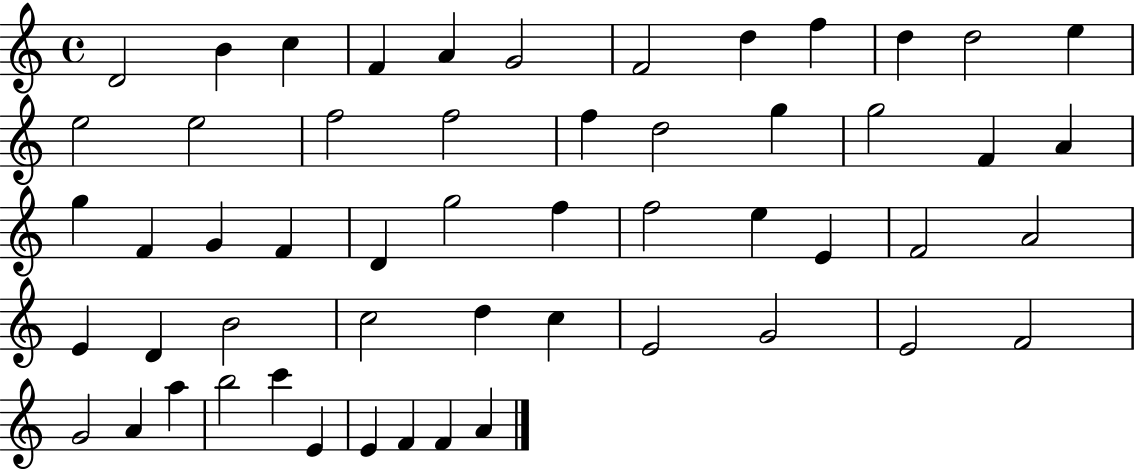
X:1
T:
M:C
L:1/8
K:C
D4 B2 c2 | F2 A2 G4 | F4 d2 f2 | d2 d4 e2 |
e4 e4 | f4 f4 | f2 d4 g2 | g4 F2 A2 |
g2 F2 G2 F2 | D2 g4 f2 | f4 e2 E2 | F4 A4 |
E2 D2 B4 | c4 d2 c2 | E4 G4 | E4 F4 |
G4 A2 a2 | b4 c'2 E2 | E2 F2 F2 A2 |]